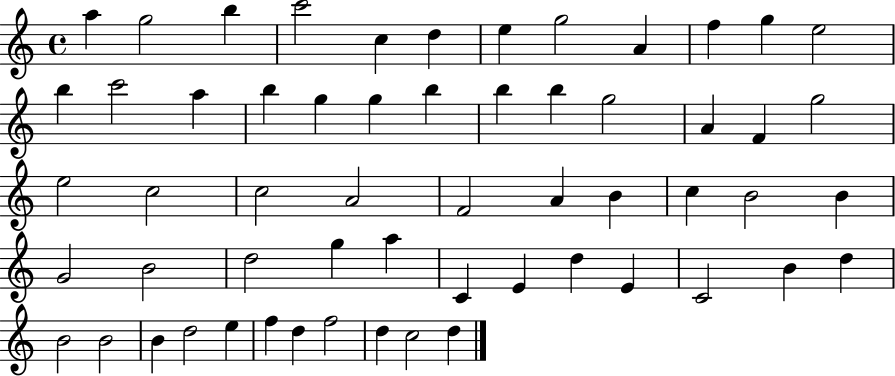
A5/q G5/h B5/q C6/h C5/q D5/q E5/q G5/h A4/q F5/q G5/q E5/h B5/q C6/h A5/q B5/q G5/q G5/q B5/q B5/q B5/q G5/h A4/q F4/q G5/h E5/h C5/h C5/h A4/h F4/h A4/q B4/q C5/q B4/h B4/q G4/h B4/h D5/h G5/q A5/q C4/q E4/q D5/q E4/q C4/h B4/q D5/q B4/h B4/h B4/q D5/h E5/q F5/q D5/q F5/h D5/q C5/h D5/q